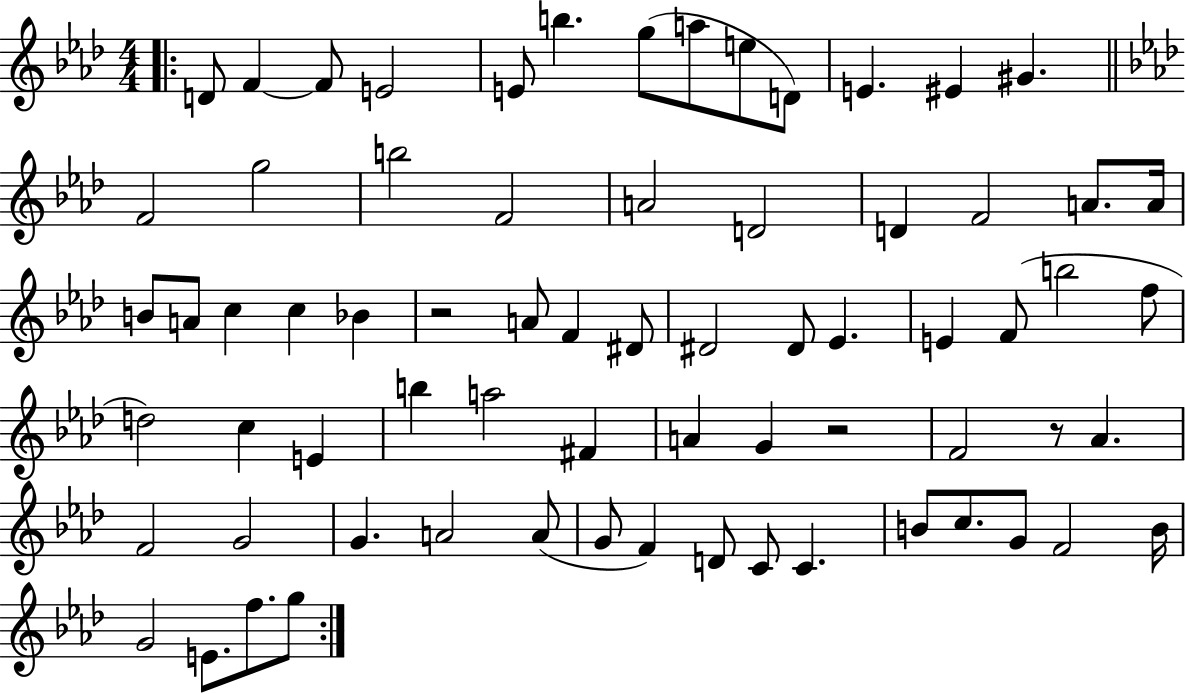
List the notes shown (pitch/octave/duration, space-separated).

D4/e F4/q F4/e E4/h E4/e B5/q. G5/e A5/e E5/e D4/e E4/q. E#4/q G#4/q. F4/h G5/h B5/h F4/h A4/h D4/h D4/q F4/h A4/e. A4/s B4/e A4/e C5/q C5/q Bb4/q R/h A4/e F4/q D#4/e D#4/h D#4/e Eb4/q. E4/q F4/e B5/h F5/e D5/h C5/q E4/q B5/q A5/h F#4/q A4/q G4/q R/h F4/h R/e Ab4/q. F4/h G4/h G4/q. A4/h A4/e G4/e F4/q D4/e C4/e C4/q. B4/e C5/e. G4/e F4/h B4/s G4/h E4/e. F5/e. G5/e